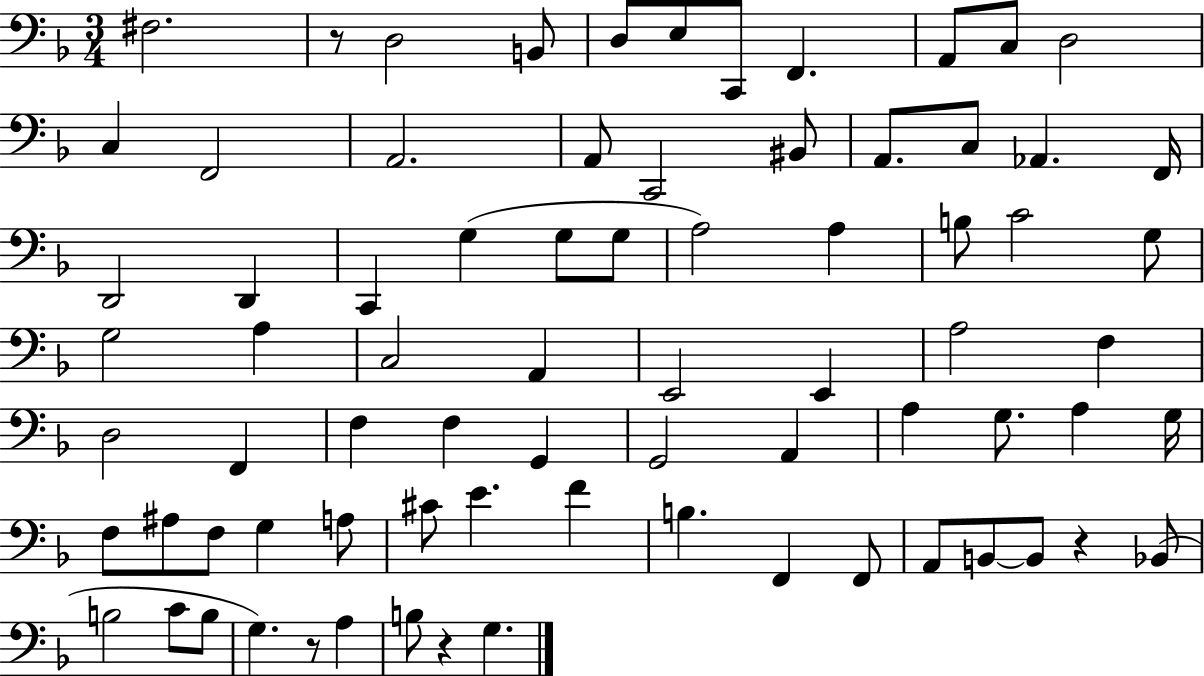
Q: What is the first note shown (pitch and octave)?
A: F#3